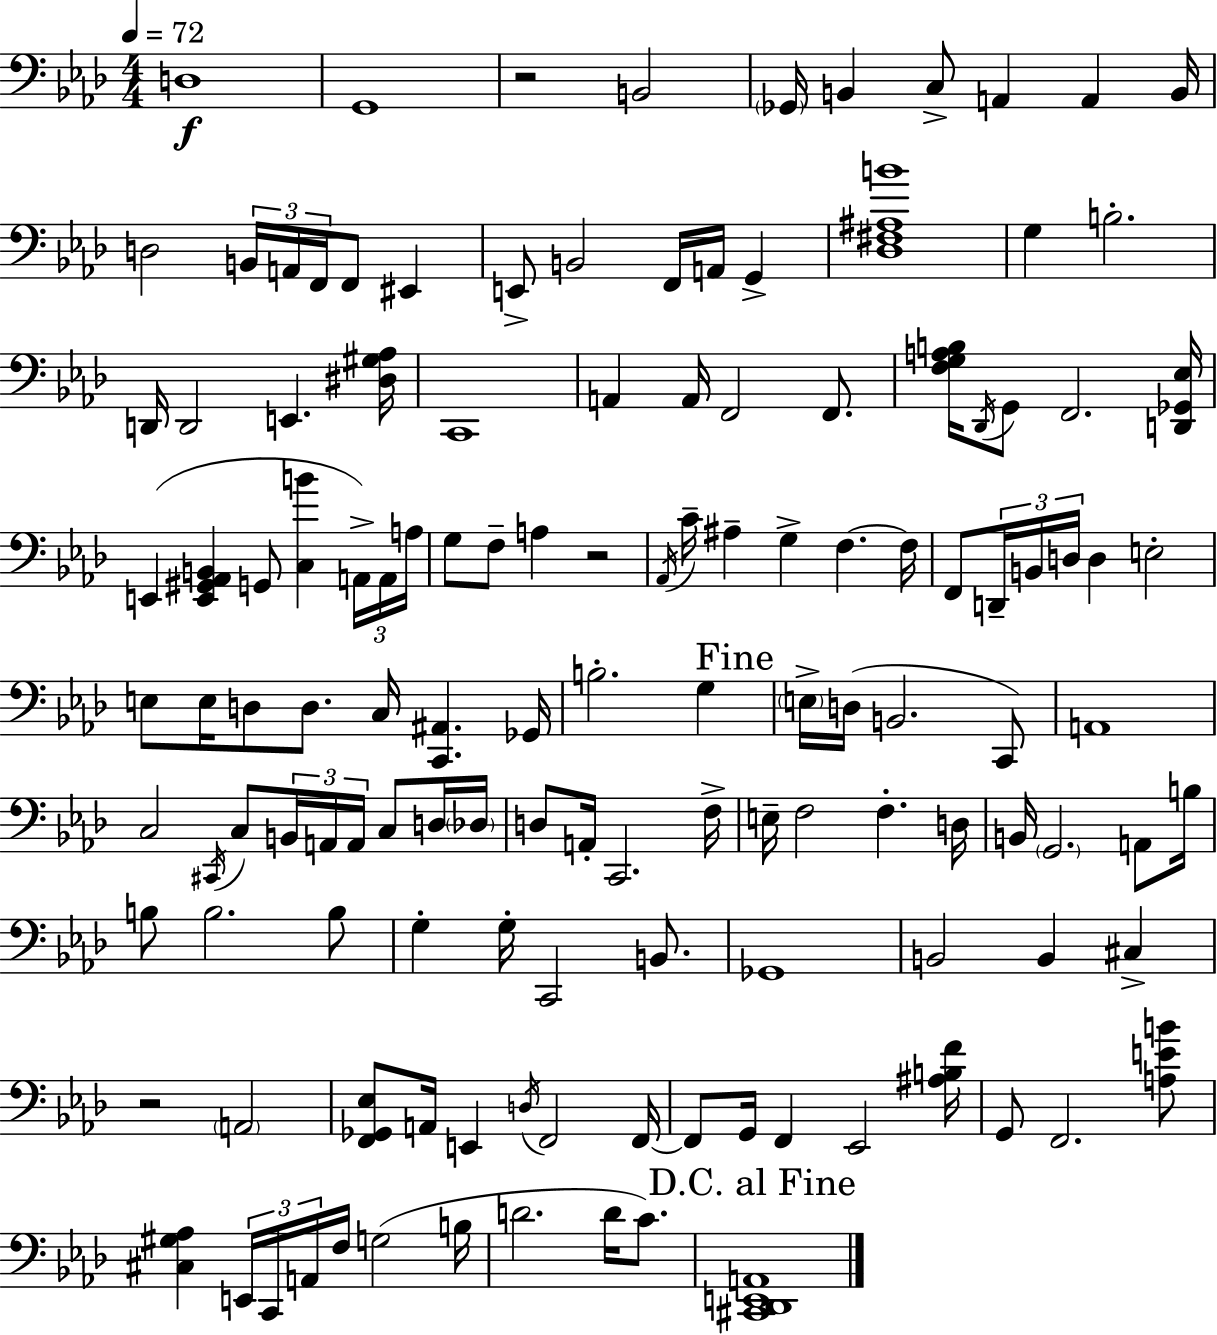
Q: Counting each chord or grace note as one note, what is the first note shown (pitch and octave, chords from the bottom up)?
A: D3